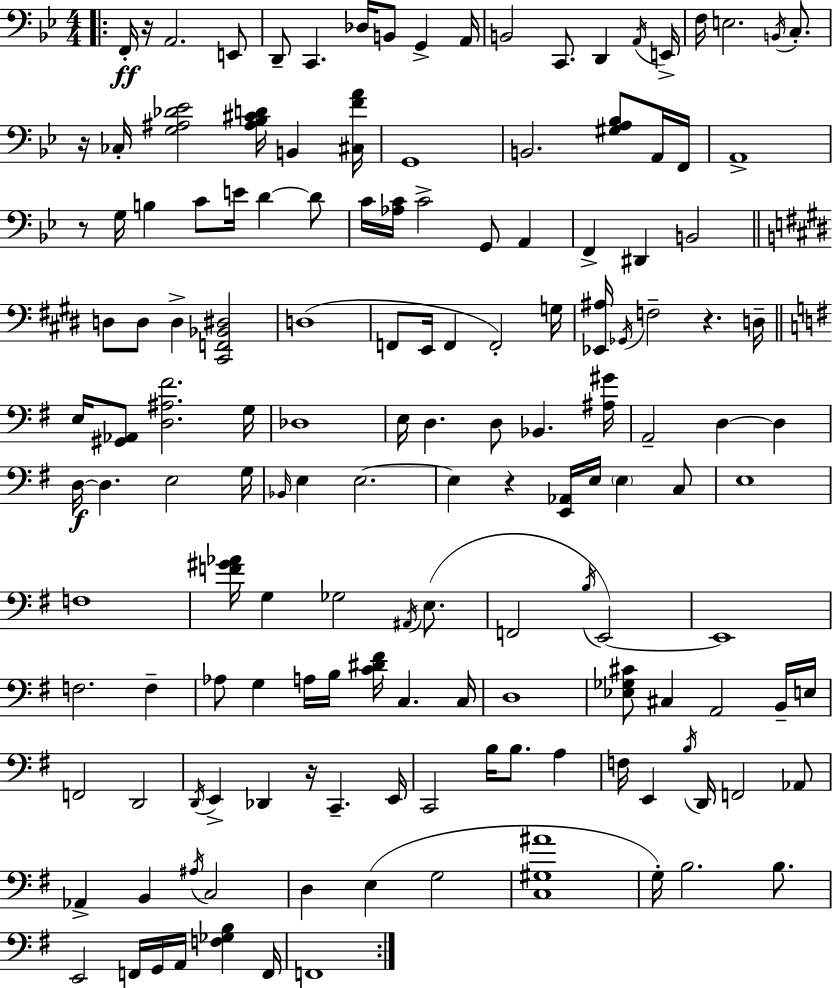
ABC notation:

X:1
T:
M:4/4
L:1/8
K:Bb clef=bass
|: !ff!.F,,/2 z/2 A,,6 =E,, | !tenuto!D,, C,,3 _D,/2 =B,, !accent!G,,2 A,,/2 | =B,,4 C,,3/2 D,,2 {/A,,/2} !accent!=E,,/2 | F,/2 =E,6 {/=B,,/2} .C,3/2 |
z/2 ._C,/2 [G,^A,_DE]4 [^A,B,^C=D]/2 =B,,2 [^C,F=A]/2 | G,,8 | =B,,6 [^G,A,_B,] A,,/2 F,,/2 | !accent!A,,8 |
z G,/2 =B,2 C =E/2 D2- D | C/2 [_A,C]/2 !accent!C4 G,, =A,,2 | !accent!F,,2 ^D,,2 =B,,4 ||
K:E clef=bass
=D, =D, !accent!=D,2 [C,,=F,,_B,,^D,]4 | (=D,8 | =F,, E,,/2 =F,,2 .=F,,4) =G,/2 | [_E,,^A,]/2 {/_G,,/2} !tenuto!=F,4 z3 !tenuto!=D,/2 ||
K:Em clef=bass
E,/2 [^G,,_A,,] [D,^A,F]6 =G,/2 | _D,8 | E,/2 D,3 D, _B,,3 [^A,^G]/2 | !tenuto!A,,4 D,2- D,2 |
!f!D,/2- D,3 E,4 G,/2 | {_B,,/2} E,2 E,6- | E,2 z2 [E,,_A,,]/2 E,/2 E,2 C, | E,8 |
=F,8 | [=F^G_A]/2 =G,2 _G,4 {/^A,,/2} (E,3/2 | =F,,4 {/B,/2} E,,4-) | E,,8 |
=F,6 !tenuto!=F,2 | _A, G,2 =A,/2 B,/2 [C^DF]/2 C,3 C,/2 | D,8 | [_E,_G,^C] ^C,2 A,,4 !tenuto!B,,/2 =E,/2 |
=F,,4 D,,4 | {/D,,/2} !accent!E,,2 _D,,2 z/2 !tenuto!C,,3 E,,/2 | C,,4 B,/2 B,3/2 A,2 | =F,/2 E,,2 {/B,/2} D,,/2 =F,,4 _A,, |
!accent!_A,,2 B,,2 {/^A,/2} C,4 | D,2 (E,2 G,4 | [C,^G,^A]8 | .G,/2) B,6 B,3/2 |
E,,4 =F,,/2 G,,/2 A,,/2 [=F,_G,B,]2 =F,,/2 | =F,,8 :|